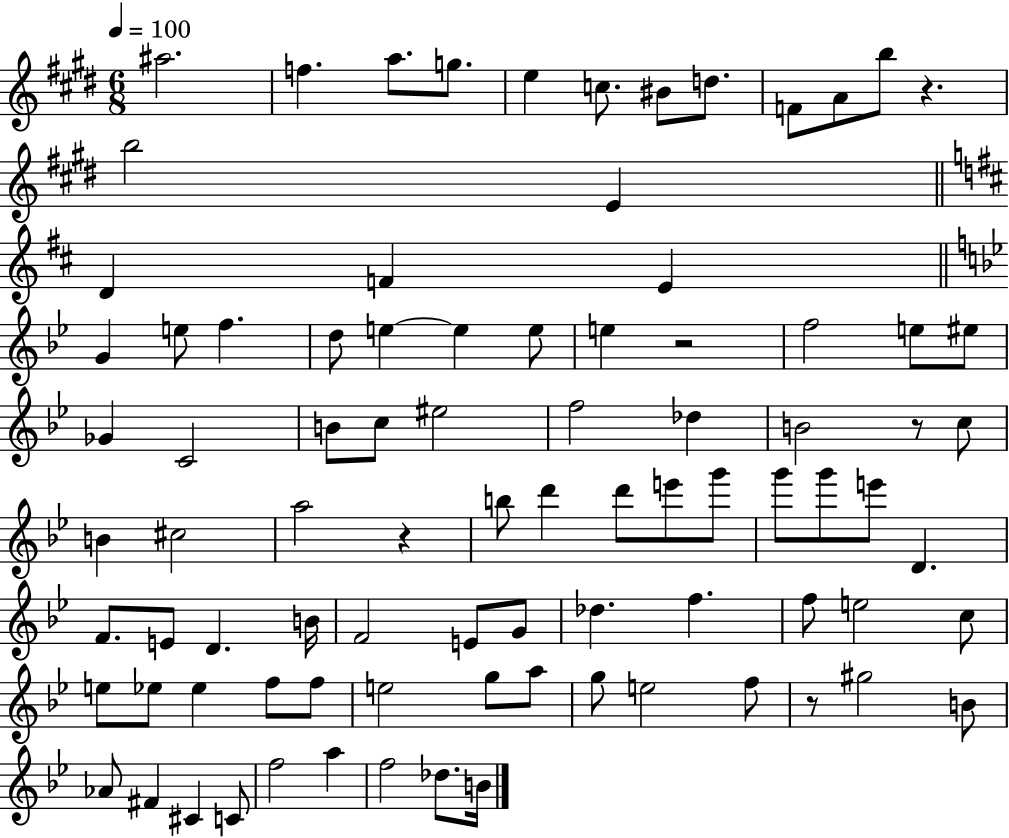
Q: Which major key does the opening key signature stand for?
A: E major